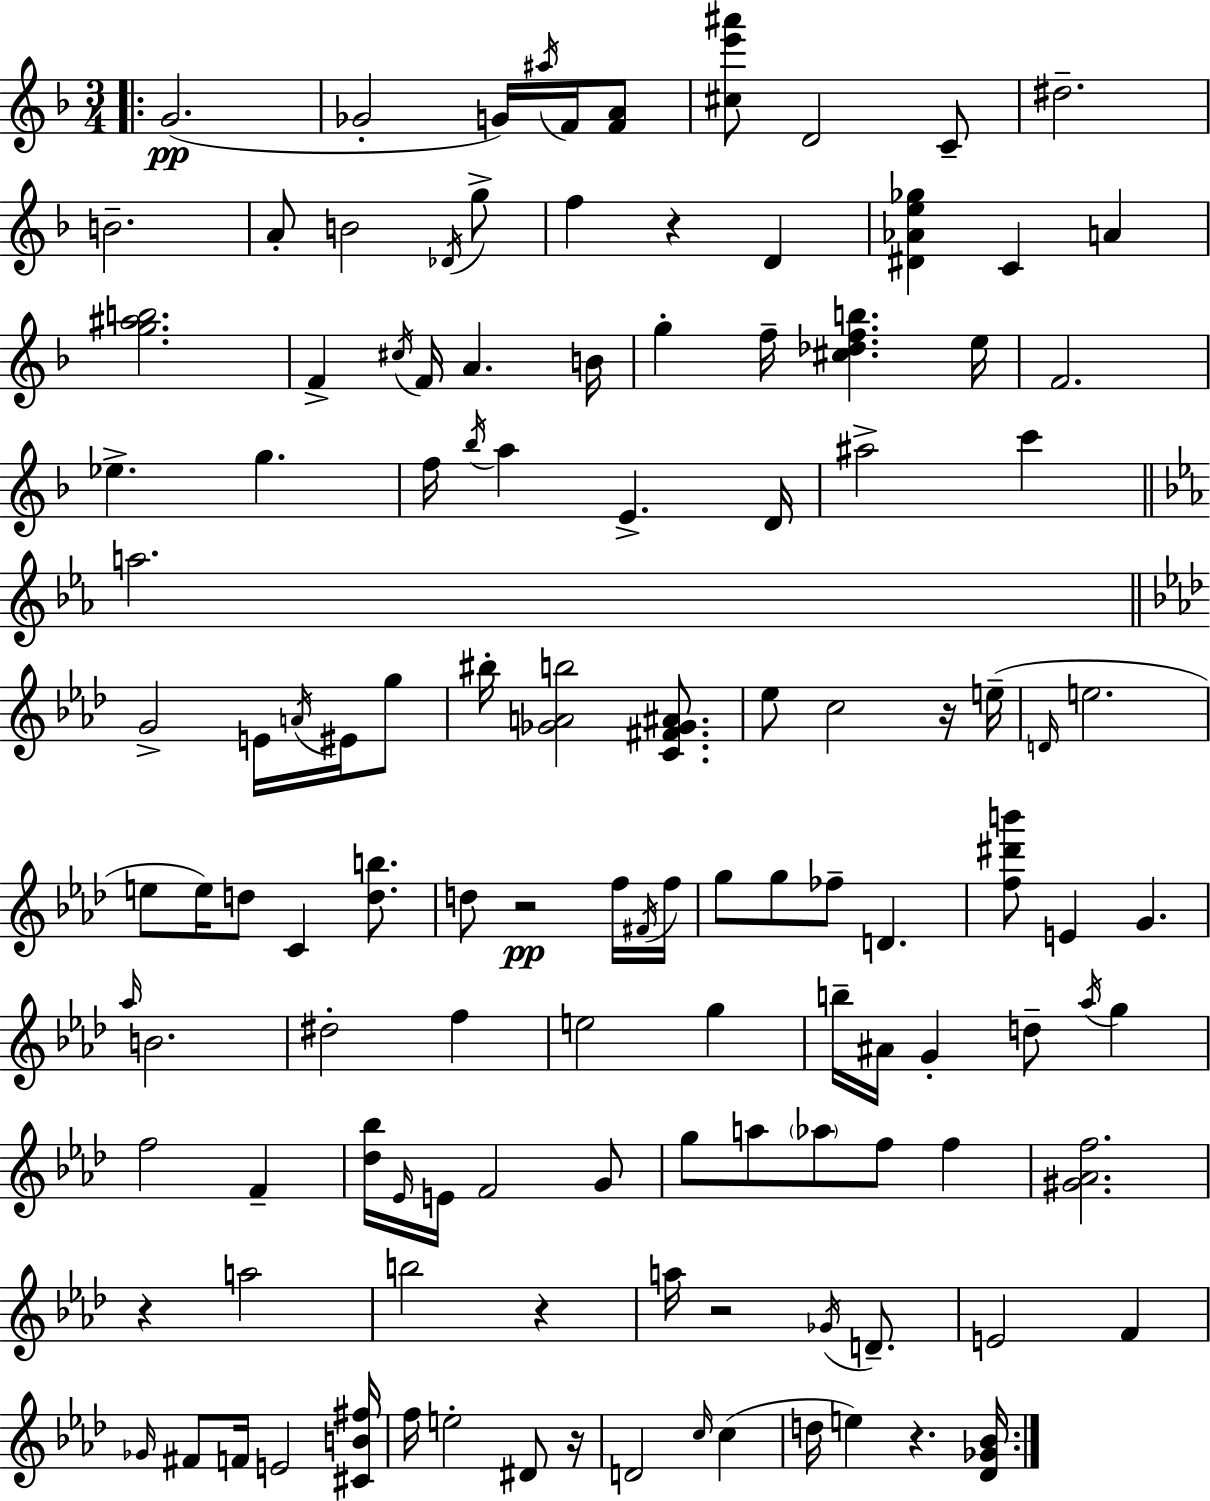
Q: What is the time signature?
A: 3/4